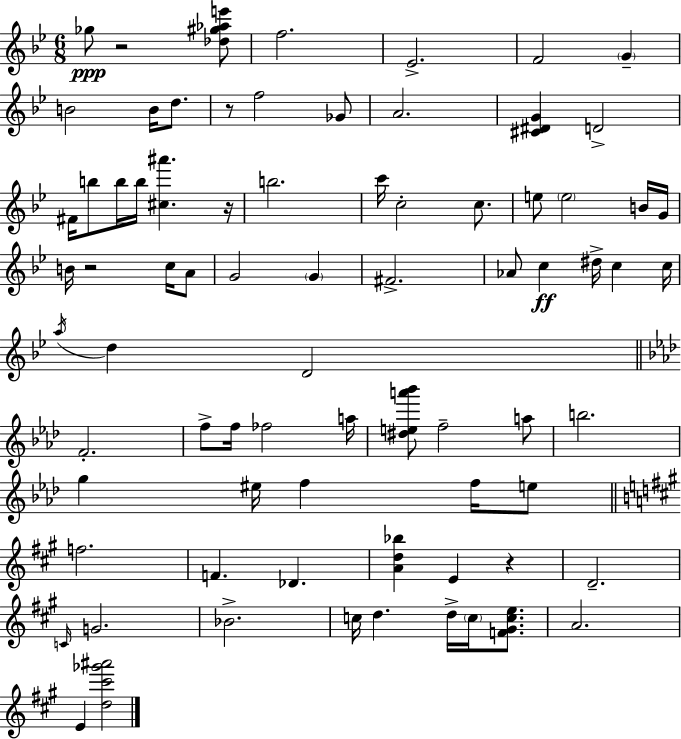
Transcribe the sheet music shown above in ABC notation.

X:1
T:
M:6/8
L:1/8
K:Bb
!ppp!_g z4 [_d^g_a=e'] | f6 | !accent!E6 | F4 !tenuto!G2 |
=B4 =B/2 d3/2 | z f4 _G | A6 | [^C^DG]2 !accent!=D4 |
^F/2 =b =b/2 =b/2 [^c^a']3 z/2 | =b6 | c'/2 .c4 c3/2 | =e =e4 =B/2 G/2 |
=B/2 z4 c/2 A | G4 G2 | !accent!^F6 | _A !ff!c2 !accent!^d/2 c2 c/2 |
{/a/2} d2 D4 ||
K:Ab
.F6 | !accent!f f/2 _f4 =a/2 | [^d=e=a'b'] !tenuto!f4 =a | =b6 |
g2 ^e/2 f2 f/2 =e ||
K:A
=f6 | =F3 _D3 | [Ad_b]2 E2 z2 | !tenuto!D6 |
{=C/2} =G6 | !accent!_B6 | =c/2 d3 !accent!d/2 =c/2 [=FG=ce]3/2 | A6 |
E2 [dc'_g'^a']4 |]